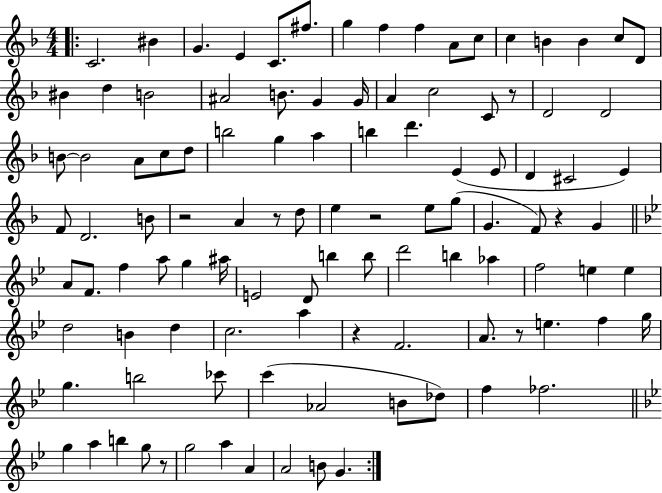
C4/h. B#4/q G4/q. E4/q C4/e. F#5/e. G5/q F5/q F5/q A4/e C5/e C5/q B4/q B4/q C5/e D4/e B#4/q D5/q B4/h A#4/h B4/e. G4/q G4/s A4/q C5/h C4/e R/e D4/h D4/h B4/e B4/h A4/e C5/e D5/e B5/h G5/q A5/q B5/q D6/q. E4/q E4/e D4/q C#4/h E4/q F4/e D4/h. B4/e R/h A4/q R/e D5/e E5/q R/h E5/e G5/e G4/q. F4/e R/q G4/q A4/e F4/e. F5/q A5/e G5/q A#5/s E4/h D4/e B5/q B5/e D6/h B5/q Ab5/q F5/h E5/q E5/q D5/h B4/q D5/q C5/h. A5/q R/q F4/h. A4/e. R/e E5/q. F5/q G5/s G5/q. B5/h Cb6/e C6/q Ab4/h B4/e Db5/e F5/q Fb5/h. G5/q A5/q B5/q G5/e R/e G5/h A5/q A4/q A4/h B4/e G4/q.